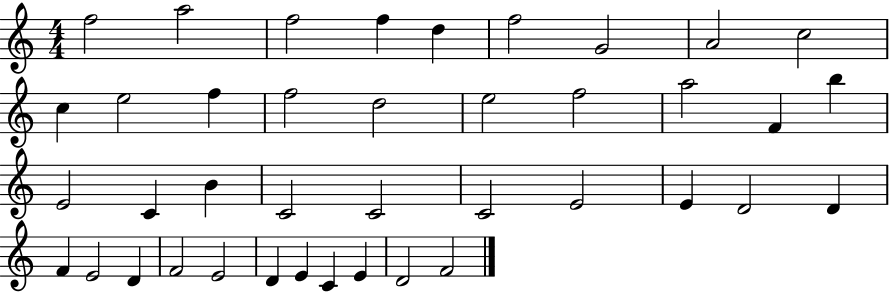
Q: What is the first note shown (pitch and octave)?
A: F5